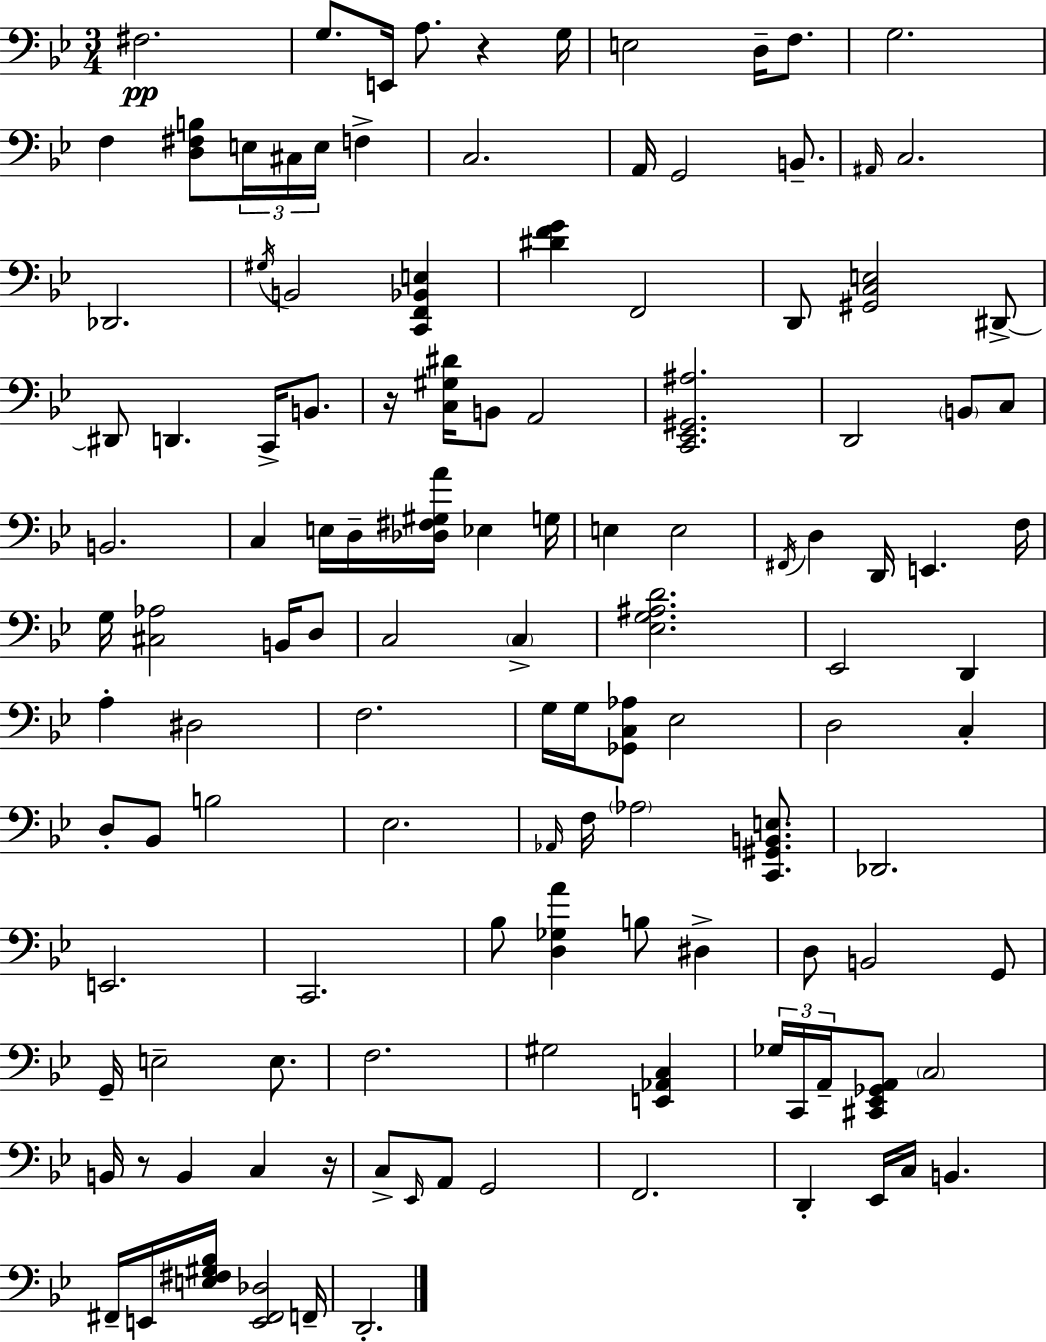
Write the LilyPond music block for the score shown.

{
  \clef bass
  \numericTimeSignature
  \time 3/4
  \key bes \major
  fis2.\pp | g8. e,16 a8. r4 g16 | e2 d16-- f8. | g2. | \break f4 <d fis b>8 \tuplet 3/2 { e16 cis16 e16 } f4-> | c2. | a,16 g,2 b,8.-- | \grace { ais,16 } c2. | \break des,2. | \acciaccatura { gis16 } b,2 <c, f, bes, e>4 | <dis' f' g'>4 f,2 | d,8 <gis, c e>2 dis,8->~ | \break dis,8 d,4. c,16-> b,8. | r16 <c gis dis'>16 b,8 a,2 | <c, ees, gis, ais>2. | d,2 \parenthesize b,8 c8 | \break b,2. | c4 e16 d16-- <des fis gis a'>16 ees4 g16 | e4 e2 | \acciaccatura { fis,16 } d4 d,16 e,4. f16 | \break g16 <cis aes>2 b,16 d8 | c2 \parenthesize c4-> | <ees g ais d'>2. | ees,2 d,4 | \break a4-. dis2 | f2. | g16 g16 <ges, c aes>8 ees2 | d2 c4-. | \break d8-. bes,8 b2 | ees2. | \grace { aes,16 } f16 \parenthesize aes2 <c, gis, b, e>8. | des,2. | \break e,2. | c,2. | bes8 <d ges a'>4 b8 dis4-> | d8 b,2 g,8 | \break g,16-- e2-- e8. | f2. | gis2 <e, aes, c>4 | \tuplet 3/2 { ges16 c,16 a,16-- } <cis, ees, ges, a,>8 \parenthesize c2 | \break b,16 r8 b,4 c4 r16 | c8-> \grace { ees,16 } a,8 g,2 | f,2. | d,4-. ees,16 c16 b,4. | \break fis,16-- e,16 <e fis gis bes>16 <e, fis, des>2 f,16-- | d,2.-. | \bar "|."
}